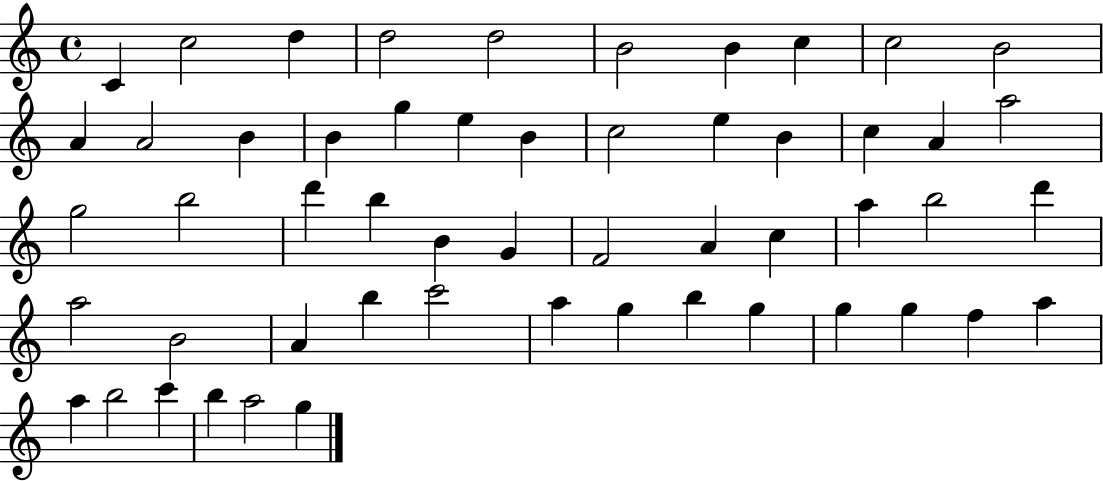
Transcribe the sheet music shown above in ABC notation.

X:1
T:
M:C
L:1/8
K:C
C2 c4 d2 | d4 d4 | B4 B2 c2 | c4 B4 |
A2 A4 B2 | B2 g2 e2 B2 | c4 e2 B2 | c2 A2 a4 |
g4 b4 | d'2 b2 B2 G2 | F4 A2 c2 | a2 b4 d'2 |
a4 B4 | A2 b2 c'4 | a2 g2 b2 g2 | g2 g2 f2 a2 |
a2 b4 c'2 | b2 a4 g2 |]